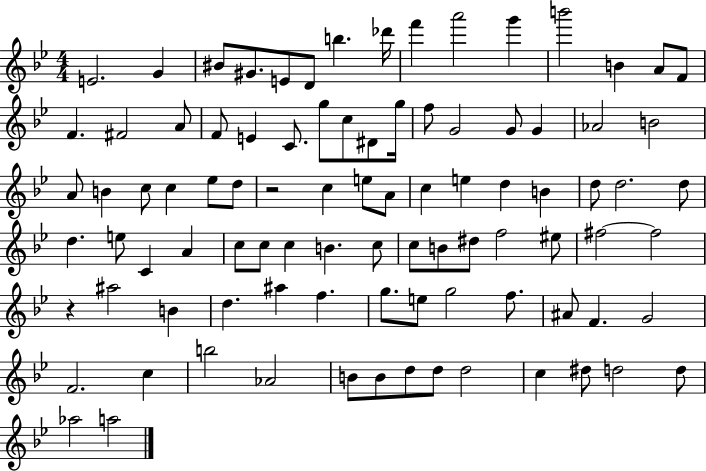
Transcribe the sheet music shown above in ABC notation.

X:1
T:
M:4/4
L:1/8
K:Bb
=E6 G2 | ^B ^G3/2 =E D =b3 _d'/2 | f'2 a'4 g'2 | =b'4 =B2 A F |
F3 ^F4 A | F =E2 C3/2 g c ^D g/2 | f G4 G G2 | _A4 =B4 |
A =B2 c c2 e d | z4 c2 =e A | c2 =e2 d2 =B2 | d d6 d |
d3 =e C2 A2 | c c c2 =B3 c | c =B ^d f4 ^e | ^f4- ^f4 |
z2 ^a4 =B2 | d3 ^a2 f3 | g3/2 =e g4 f3/2 | ^A F3 G4 |
F6 c2 | =b4 _A4 | =B =B d d d4 | c2 ^d =d4 =d |
_a4 =a4 |]